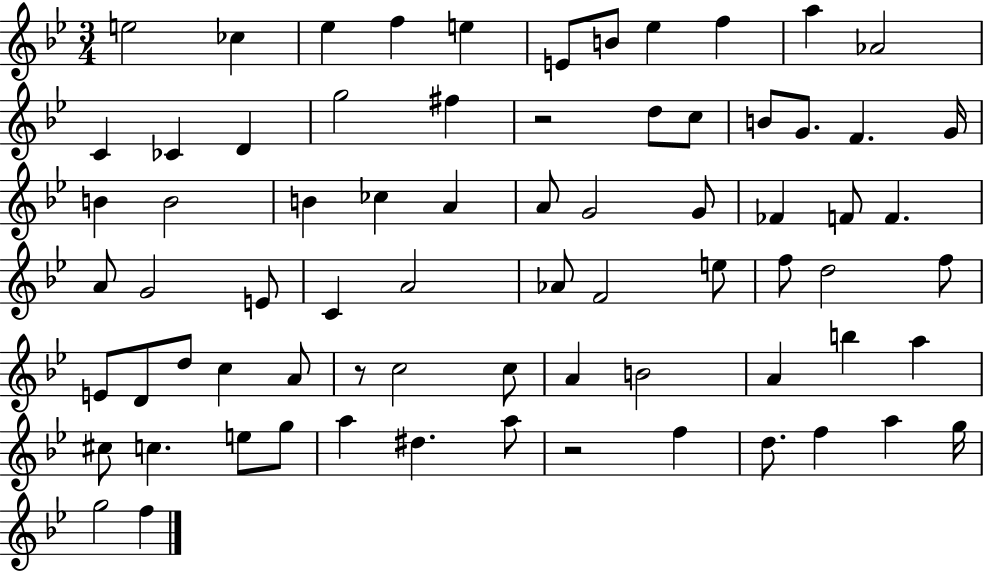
{
  \clef treble
  \numericTimeSignature
  \time 3/4
  \key bes \major
  e''2 ces''4 | ees''4 f''4 e''4 | e'8 b'8 ees''4 f''4 | a''4 aes'2 | \break c'4 ces'4 d'4 | g''2 fis''4 | r2 d''8 c''8 | b'8 g'8. f'4. g'16 | \break b'4 b'2 | b'4 ces''4 a'4 | a'8 g'2 g'8 | fes'4 f'8 f'4. | \break a'8 g'2 e'8 | c'4 a'2 | aes'8 f'2 e''8 | f''8 d''2 f''8 | \break e'8 d'8 d''8 c''4 a'8 | r8 c''2 c''8 | a'4 b'2 | a'4 b''4 a''4 | \break cis''8 c''4. e''8 g''8 | a''4 dis''4. a''8 | r2 f''4 | d''8. f''4 a''4 g''16 | \break g''2 f''4 | \bar "|."
}